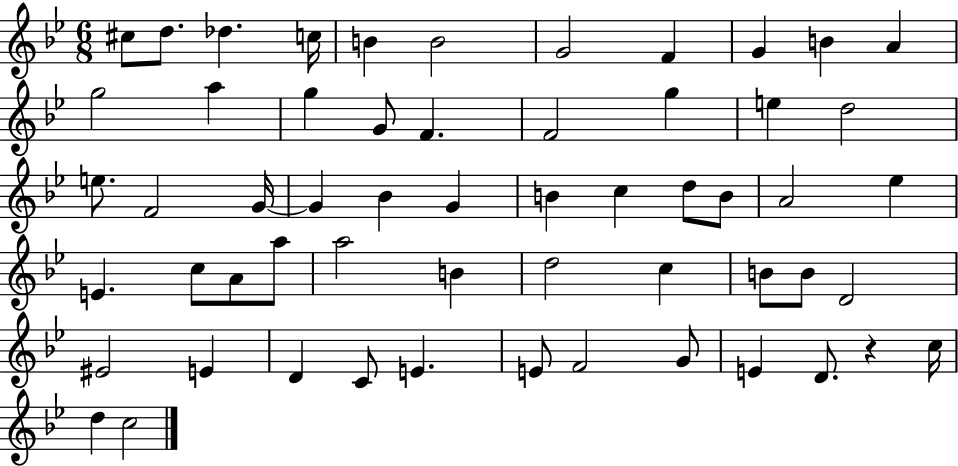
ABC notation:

X:1
T:
M:6/8
L:1/8
K:Bb
^c d3/2 _d3 =c/2 | =B2 =B4 | G4 F2 | G2 =B2 A2 |
g4 a2 | g2 G F3 | F4 g2 | =e2 d4 |
=e3/2 F4 G/2- | G2 B2 G2 | =B2 c2 d =B | A4 e2 |
=E3 c A a | a4 =B2 | d4 c2 | =B =B D4 |
^E4 =E2 | D2 C =E3 | =E F4 G | =E2 D3/2 z2 c/2 |
d2 c4 |]